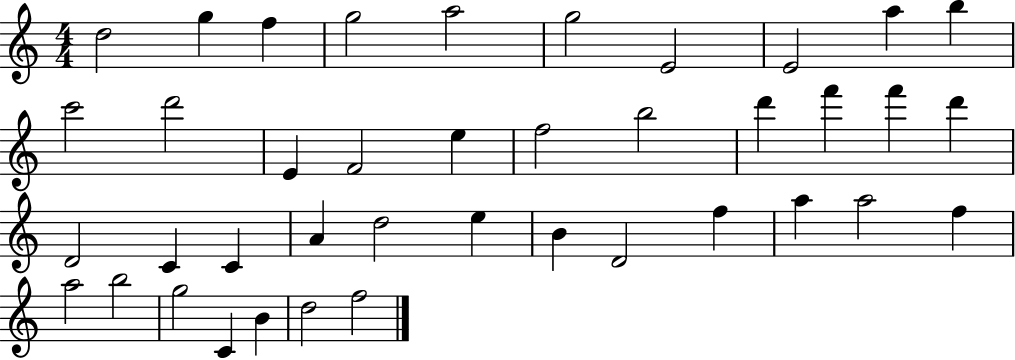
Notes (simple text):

D5/h G5/q F5/q G5/h A5/h G5/h E4/h E4/h A5/q B5/q C6/h D6/h E4/q F4/h E5/q F5/h B5/h D6/q F6/q F6/q D6/q D4/h C4/q C4/q A4/q D5/h E5/q B4/q D4/h F5/q A5/q A5/h F5/q A5/h B5/h G5/h C4/q B4/q D5/h F5/h